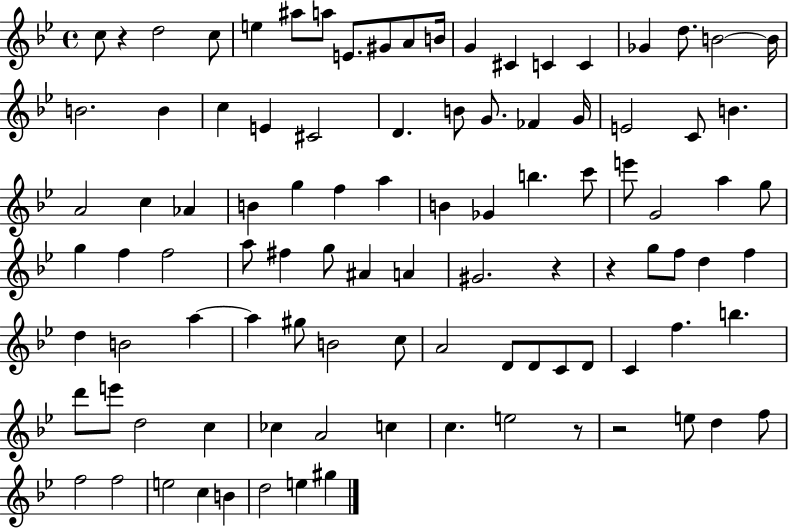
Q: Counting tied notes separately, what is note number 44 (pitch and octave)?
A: G4